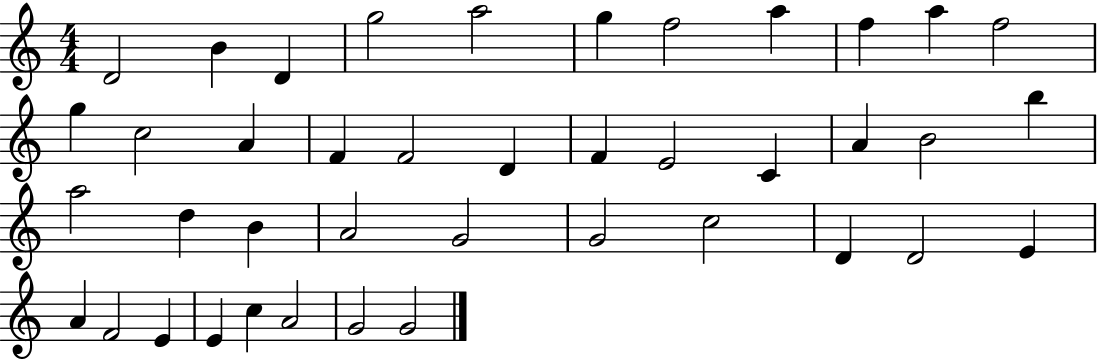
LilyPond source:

{
  \clef treble
  \numericTimeSignature
  \time 4/4
  \key c \major
  d'2 b'4 d'4 | g''2 a''2 | g''4 f''2 a''4 | f''4 a''4 f''2 | \break g''4 c''2 a'4 | f'4 f'2 d'4 | f'4 e'2 c'4 | a'4 b'2 b''4 | \break a''2 d''4 b'4 | a'2 g'2 | g'2 c''2 | d'4 d'2 e'4 | \break a'4 f'2 e'4 | e'4 c''4 a'2 | g'2 g'2 | \bar "|."
}